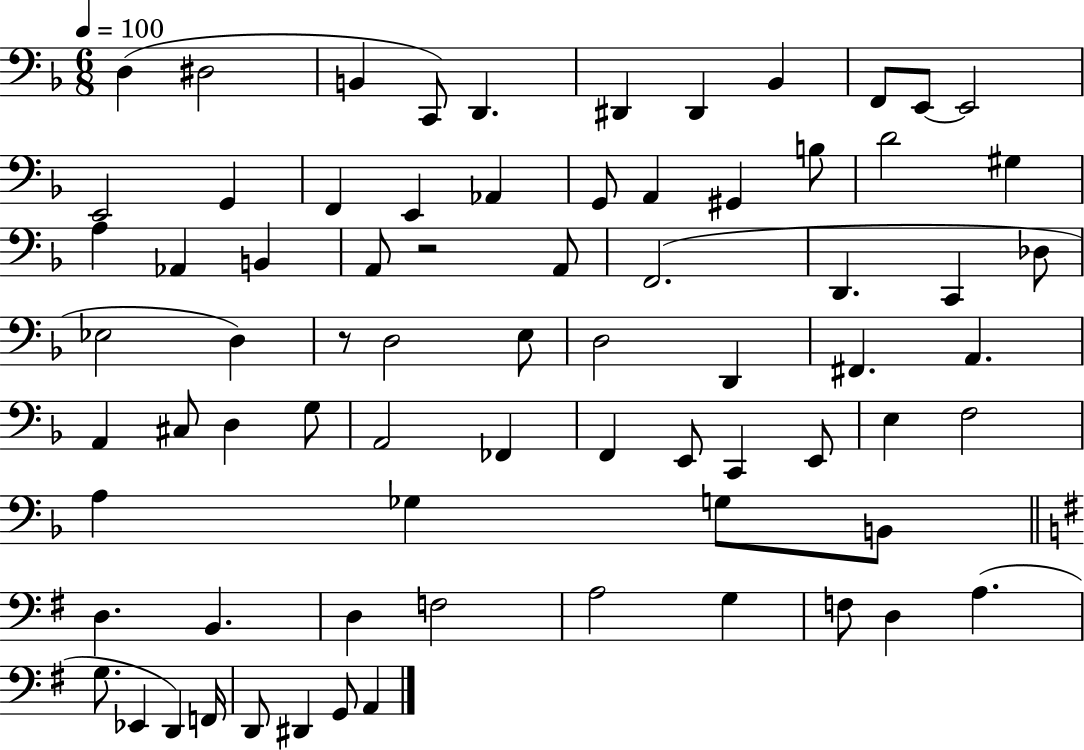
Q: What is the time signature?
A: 6/8